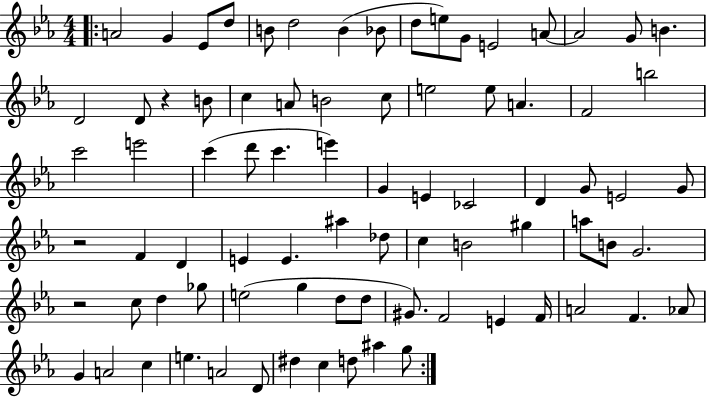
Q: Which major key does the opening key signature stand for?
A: Eb major